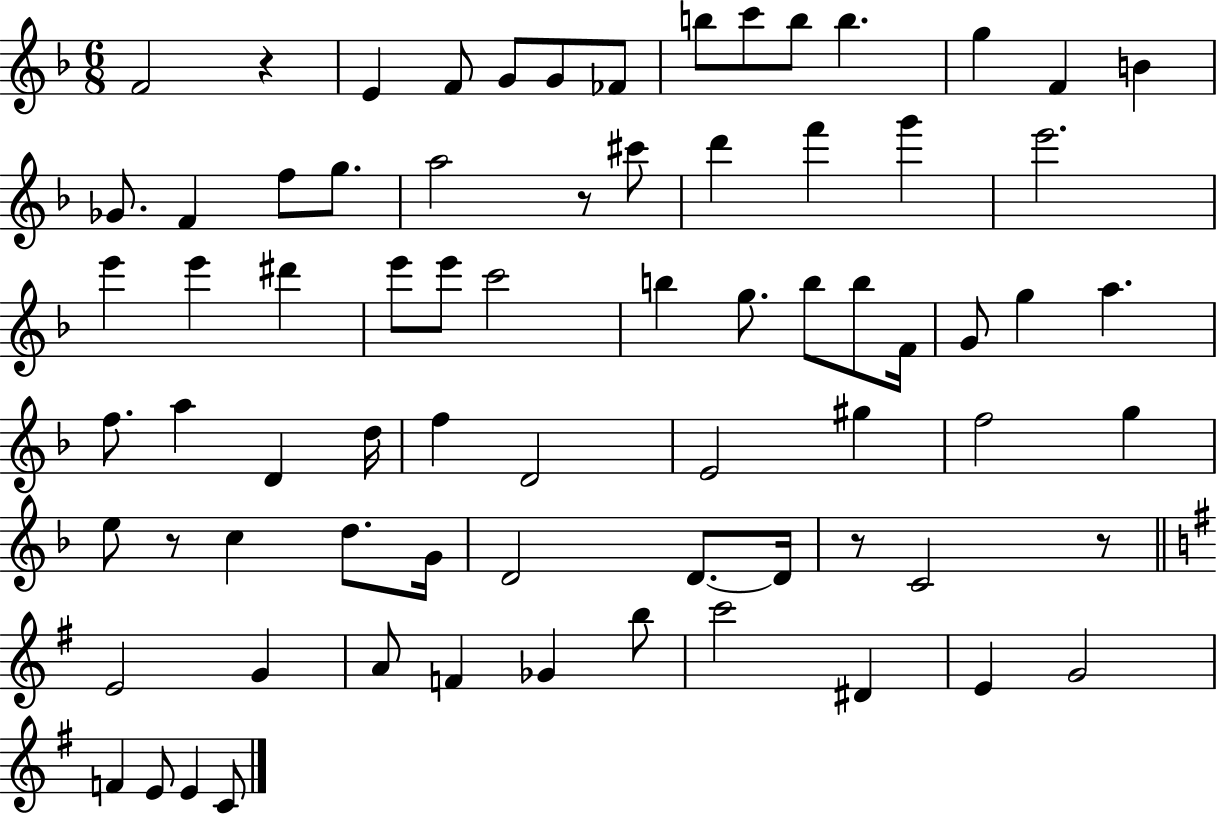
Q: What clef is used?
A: treble